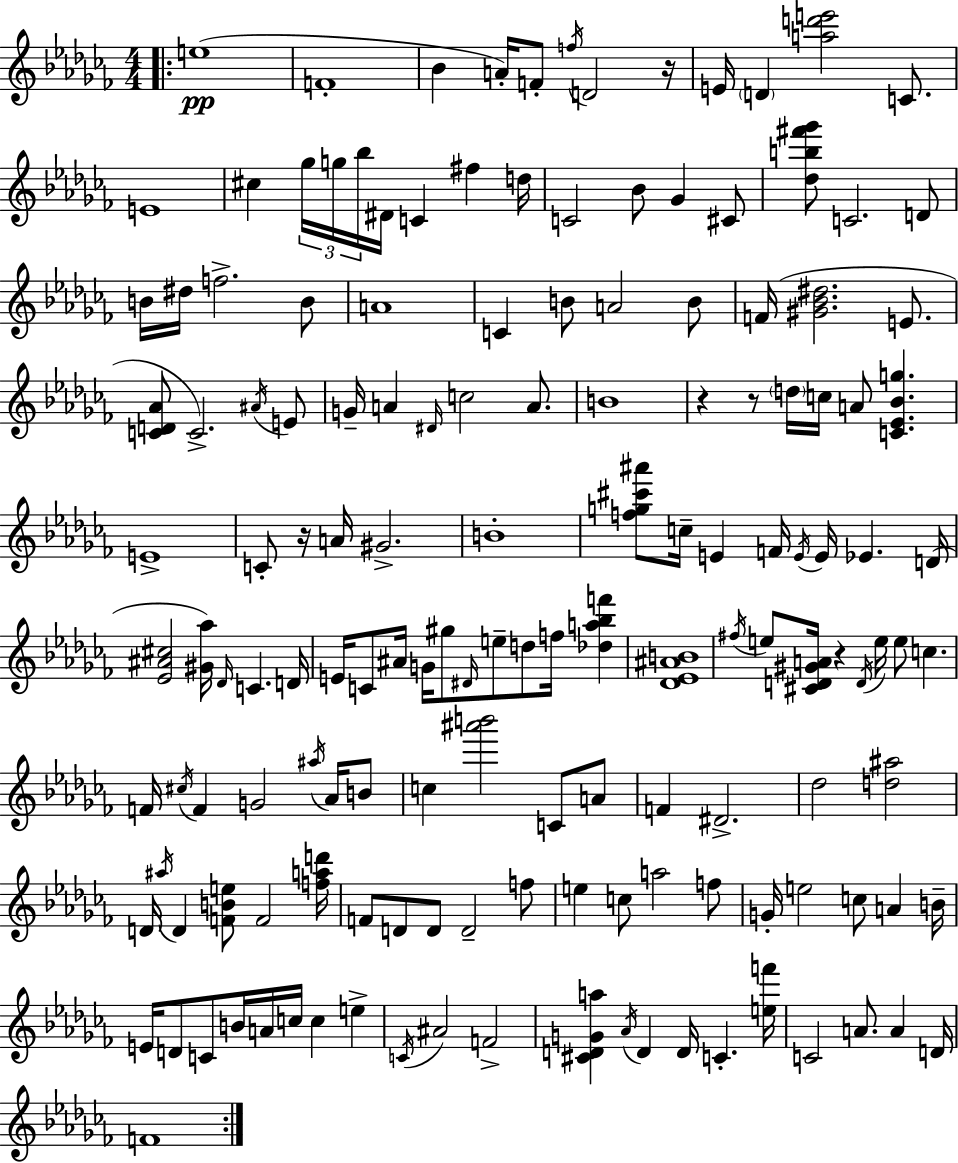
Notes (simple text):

E5/w F4/w Bb4/q A4/s F4/e {F5/s} D4/h R/s E4/s D4/q [A5,D6,E6]/h C4/e. E4/w C#5/q 3(Gb5/s G5/s Bb5/s) D#4/s C4/q F#5/q D5/s C4/h Bb4/e Gb4/q C#4/e [Db5,B5,F#6,Gb6]/e C4/h. D4/e B4/s D#5/s F5/h. B4/e A4/w C4/q B4/e A4/h B4/e F4/s [G#4,Bb4,D#5]/h. E4/e. [C4,D4,Ab4]/e C4/h. {A#4/s} E4/e G4/s A4/q {D#4/s} C5/h A4/e. B4/w R/q R/e D5/s C5/s A4/e [C4,Eb4,Bb4,G5]/q. E4/w C4/e R/s A4/s G#4/h. B4/w [F5,G5,C#6,A#6]/e C5/s E4/q F4/s {E4/s} E4/s Eb4/q. D4/s [Eb4,A#4,C#5]/h [G#4,Ab5]/s {Db4/s} C4/q. D4/s E4/s C4/e A#4/s G4/s G#5/e {D#4/s} E5/e D5/e F5/s [Db5,A5,Bb5,F6]/q [Db4,Eb4,A#4,B4]/w {F#5/s} E5/e [C#4,D4,G#4,A4]/s R/q {D4/s} E5/s E5/e C5/q. F4/s {C#5/s} F4/q G4/h {A#5/s} Ab4/s B4/e C5/q [A#6,B6]/h C4/e A4/e F4/q D#4/h. Db5/h [D5,A#5]/h D4/s {A#5/s} D4/q [F4,B4,E5]/e F4/h [F5,A5,D6]/s F4/e D4/e D4/e D4/h F5/e E5/q C5/e A5/h F5/e G4/s E5/h C5/e A4/q B4/s E4/s D4/e C4/e B4/s A4/s C5/s C5/q E5/q {C4/s} A#4/h F4/h [C#4,D4,G4,A5]/q {Ab4/s} D4/q D4/s C4/q. [E5,F6]/s C4/h A4/e. A4/q D4/s F4/w